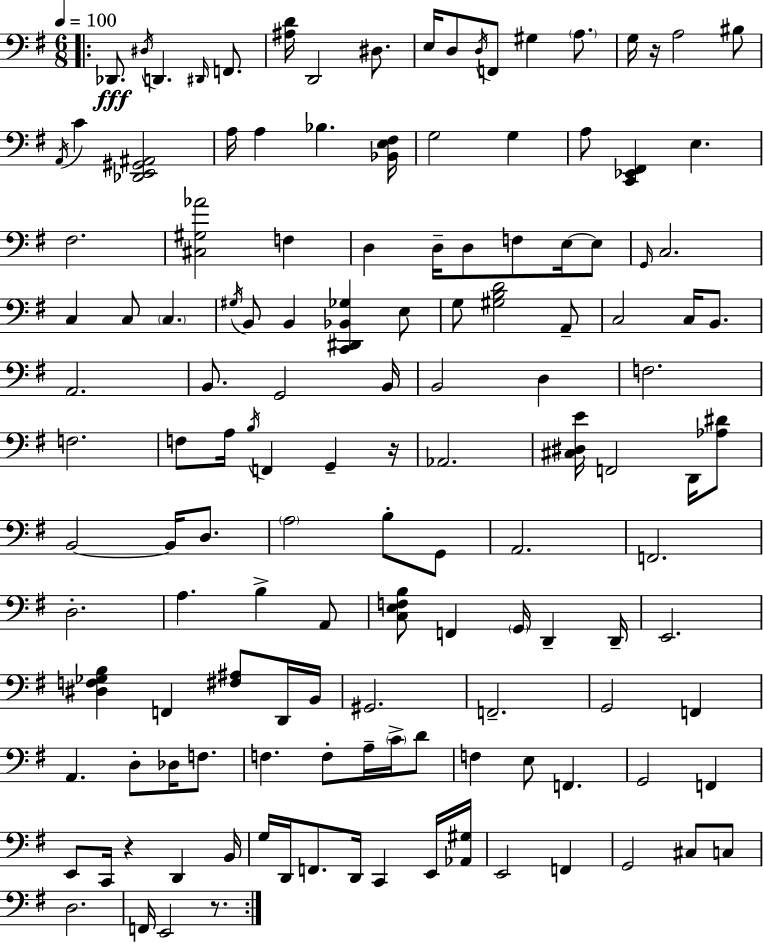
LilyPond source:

{
  \clef bass
  \numericTimeSignature
  \time 6/8
  \key g \major
  \tempo 4 = 100
  \repeat volta 2 { \bar ".|:" des,8.\fff \acciaccatura { dis16 } d,4. \grace { dis,16 } f,8. | <ais d'>16 d,2 dis8. | e16 d8 \acciaccatura { d16 } f,8 gis4 \parenthesize a8. | g16 r16 a2 bis8 | \break \acciaccatura { a,16 } c'4 <des, e, gis, ais,>2 | a16 a4 bes4. <bes, e fis>16 | g2 g4 | a8 <c, ees, fis,>4 e4. | \break fis2. | <cis gis aes'>2 f4 | d4 d16-- d8 f8 e16~ e8 | \grace { g,16 } c2. | \break c4 c8 \parenthesize c4. | \acciaccatura { gis16 } b,8 b,4 <c, dis, bes, ges>4 e8 | g8 <gis b d'>2 a,8-- | c2 c16 b,8. | \break a,2. | b,8. g,2 b,16 | b,2 d4 | f2. | \break f2. | f8 a16 \acciaccatura { b16 } f,4 g,4-- r16 | aes,2. | <cis dis e'>16 f,2 d,16 <aes dis'>8 | \break b,2~ b,16 d8. | \parenthesize a2 b8-. g,8 | a,2. | f,2. | \break d2.-. | a4. b4-> a,8 | <c e f b>8 f,4 \parenthesize g,16 d,4-- d,16-- | e,2. | \break <dis f ges b>4 f,4 <fis ais>8 d,16 b,16 | gis,2. | f,2.-- | g,2 f,4 | \break a,4. d8-. des16 f8. | f4. f8-. a16-- \parenthesize c'16-> d'8 | f4 e8 f,4. | g,2 f,4 | \break e,8 c,16 r4 d,4 b,16 | g16 d,16 f,8. d,16 c,4 e,16 <aes, gis>16 | e,2 f,4 | g,2 cis8 c8 | \break d2. | f,16 e,2 r8. | }
}